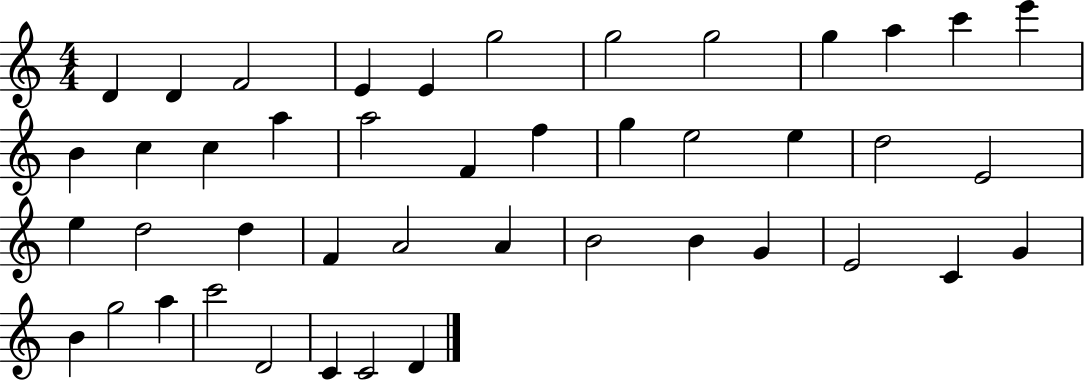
D4/q D4/q F4/h E4/q E4/q G5/h G5/h G5/h G5/q A5/q C6/q E6/q B4/q C5/q C5/q A5/q A5/h F4/q F5/q G5/q E5/h E5/q D5/h E4/h E5/q D5/h D5/q F4/q A4/h A4/q B4/h B4/q G4/q E4/h C4/q G4/q B4/q G5/h A5/q C6/h D4/h C4/q C4/h D4/q